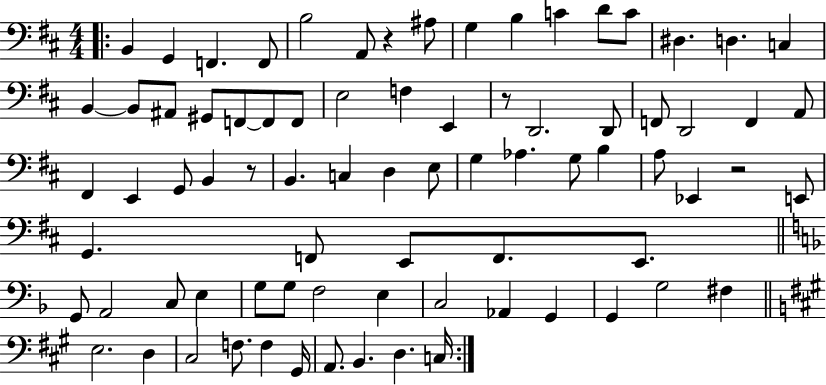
X:1
T:
M:4/4
L:1/8
K:D clef=bass
|: B,,2 G,,2 =F,,3 =F,, | B,4 A,, z2 ^A, | G,2 B,2 =C2 D =C | ^D,3 =D,3 =C,2 |
B,,2- B,, ^A,, ^G,, =F,,- =F,, =F,, | E,4 =F,2 E,,2 | z D,,6 D,, | =F,, D,,4 =F,,2 A,, |
F,,2 E,,2 G,, B,,2 z | B,,3 =C,2 D,2 E, | G,2 _A,3 G, B,2 | A, _E,,2 z4 =E,, |
G,,3 =F,, E,, =F,,3/2 E,,3/2 ||
K:Dm clef=bass
G,, A,,4 C, E,2 | G, G, F,4 E,2 | C,4 _A,,2 G,,2 | G,,2 G,4 ^F,2 ||
K:A clef=bass
E,6 D,2 | C,4 =F,3/2 =F,2 G,,/2 | A,,3/2 B,,3 D,3 =C,/2 :|